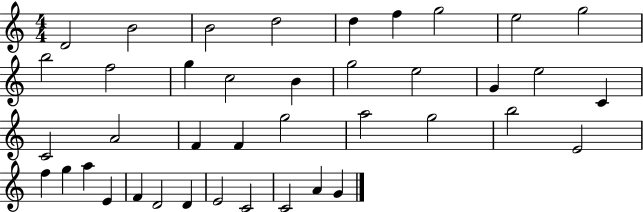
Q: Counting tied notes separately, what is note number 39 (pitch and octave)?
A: A4